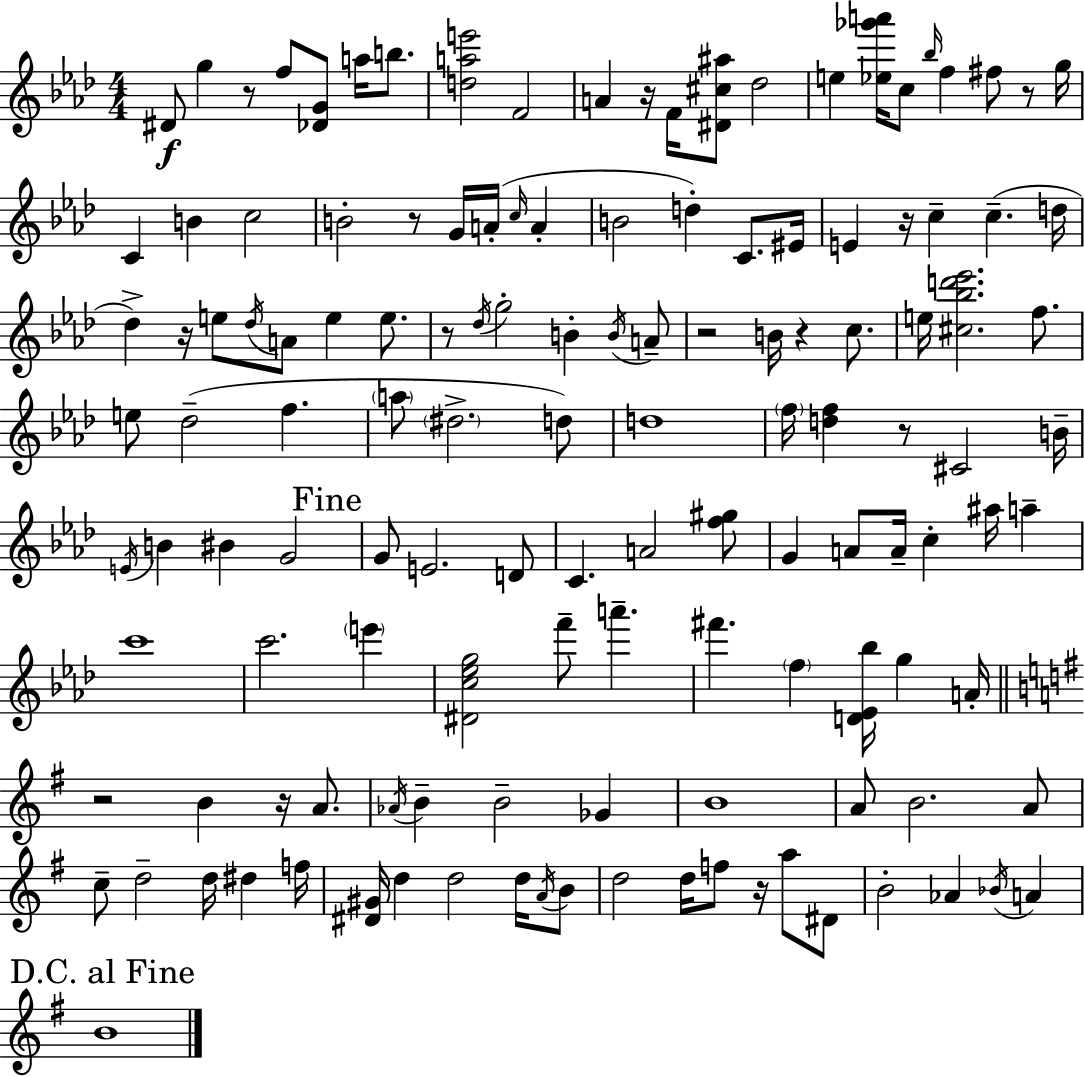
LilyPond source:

{
  \clef treble
  \numericTimeSignature
  \time 4/4
  \key aes \major
  dis'8\f g''4 r8 f''8 <des' g'>8 a''16 b''8. | <d'' a'' e'''>2 f'2 | a'4 r16 f'16 <dis' cis'' ais''>8 des''2 | e''4 <ees'' ges''' a'''>16 c''8 \grace { bes''16 } f''4 fis''8 r8 g''16 | \break c'4 b'4 c''2 | b'2-. r8 g'16 a'16-.( \grace { c''16 } a'4-. | b'2 d''4-.) c'8. eis'16 | e'4 r16 c''4-- c''4.--( d''16 | \break des''4->) r16 e''8 \acciaccatura { des''16 } a'8 e''4 e''8. | r8 \acciaccatura { des''16 } g''2-. b'4-. \acciaccatura { b'16 } a'8-- | r2 b'16 r4 c''8. | e''16 <cis'' bes'' d''' ees'''>2. f''8. | \break e''8 des''2--( f''4. | \parenthesize a''8 \parenthesize dis''2.-> d''8) | d''1 | \parenthesize f''16 <d'' f''>4 r8 cis'2 b'16-- | \break \acciaccatura { e'16 } b'4 bis'4 g'2 | \once \override Score.RehearsalMark.break-visibility = #begin-of-line-invisible \once \override Score.RehearsalMark.self-alignment-X = #RIGHT \mark "Fine" g'8 e'2. d'8 | c'4. a'2 <f'' gis''>8 | g'4 a'8 a'16-- c''4-. ais''16 a''4-- | \break c'''1 | c'''2. \parenthesize e'''4 | <dis' c'' ees'' g''>2 f'''8-- a'''4.-- | fis'''4. \parenthesize f''4 <d' ees' bes''>16 g''4 a'16-. | \break \bar "||" \break \key e \minor r2 b'4 r16 a'8. | \acciaccatura { aes'16 } b'4-- b'2-- ges'4 | b'1 | a'8 b'2. a'8 | \break c''8-- d''2-- d''16 dis''4 f''16 | <dis' gis'>16 d''4 d''2 d''16 \acciaccatura { a'16 } b'8 | d''2 d''16 f''8 r16 a''8 dis'8 | b'2-. aes'4 \acciaccatura { bes'16 } a'4 | \break b'1 | \once \override Score.RehearsalMark.break-visibility = #begin-of-line-invisible \once \override Score.RehearsalMark.self-alignment-X = #RIGHT \mark "D.C. al Fine" \bar "|."
}